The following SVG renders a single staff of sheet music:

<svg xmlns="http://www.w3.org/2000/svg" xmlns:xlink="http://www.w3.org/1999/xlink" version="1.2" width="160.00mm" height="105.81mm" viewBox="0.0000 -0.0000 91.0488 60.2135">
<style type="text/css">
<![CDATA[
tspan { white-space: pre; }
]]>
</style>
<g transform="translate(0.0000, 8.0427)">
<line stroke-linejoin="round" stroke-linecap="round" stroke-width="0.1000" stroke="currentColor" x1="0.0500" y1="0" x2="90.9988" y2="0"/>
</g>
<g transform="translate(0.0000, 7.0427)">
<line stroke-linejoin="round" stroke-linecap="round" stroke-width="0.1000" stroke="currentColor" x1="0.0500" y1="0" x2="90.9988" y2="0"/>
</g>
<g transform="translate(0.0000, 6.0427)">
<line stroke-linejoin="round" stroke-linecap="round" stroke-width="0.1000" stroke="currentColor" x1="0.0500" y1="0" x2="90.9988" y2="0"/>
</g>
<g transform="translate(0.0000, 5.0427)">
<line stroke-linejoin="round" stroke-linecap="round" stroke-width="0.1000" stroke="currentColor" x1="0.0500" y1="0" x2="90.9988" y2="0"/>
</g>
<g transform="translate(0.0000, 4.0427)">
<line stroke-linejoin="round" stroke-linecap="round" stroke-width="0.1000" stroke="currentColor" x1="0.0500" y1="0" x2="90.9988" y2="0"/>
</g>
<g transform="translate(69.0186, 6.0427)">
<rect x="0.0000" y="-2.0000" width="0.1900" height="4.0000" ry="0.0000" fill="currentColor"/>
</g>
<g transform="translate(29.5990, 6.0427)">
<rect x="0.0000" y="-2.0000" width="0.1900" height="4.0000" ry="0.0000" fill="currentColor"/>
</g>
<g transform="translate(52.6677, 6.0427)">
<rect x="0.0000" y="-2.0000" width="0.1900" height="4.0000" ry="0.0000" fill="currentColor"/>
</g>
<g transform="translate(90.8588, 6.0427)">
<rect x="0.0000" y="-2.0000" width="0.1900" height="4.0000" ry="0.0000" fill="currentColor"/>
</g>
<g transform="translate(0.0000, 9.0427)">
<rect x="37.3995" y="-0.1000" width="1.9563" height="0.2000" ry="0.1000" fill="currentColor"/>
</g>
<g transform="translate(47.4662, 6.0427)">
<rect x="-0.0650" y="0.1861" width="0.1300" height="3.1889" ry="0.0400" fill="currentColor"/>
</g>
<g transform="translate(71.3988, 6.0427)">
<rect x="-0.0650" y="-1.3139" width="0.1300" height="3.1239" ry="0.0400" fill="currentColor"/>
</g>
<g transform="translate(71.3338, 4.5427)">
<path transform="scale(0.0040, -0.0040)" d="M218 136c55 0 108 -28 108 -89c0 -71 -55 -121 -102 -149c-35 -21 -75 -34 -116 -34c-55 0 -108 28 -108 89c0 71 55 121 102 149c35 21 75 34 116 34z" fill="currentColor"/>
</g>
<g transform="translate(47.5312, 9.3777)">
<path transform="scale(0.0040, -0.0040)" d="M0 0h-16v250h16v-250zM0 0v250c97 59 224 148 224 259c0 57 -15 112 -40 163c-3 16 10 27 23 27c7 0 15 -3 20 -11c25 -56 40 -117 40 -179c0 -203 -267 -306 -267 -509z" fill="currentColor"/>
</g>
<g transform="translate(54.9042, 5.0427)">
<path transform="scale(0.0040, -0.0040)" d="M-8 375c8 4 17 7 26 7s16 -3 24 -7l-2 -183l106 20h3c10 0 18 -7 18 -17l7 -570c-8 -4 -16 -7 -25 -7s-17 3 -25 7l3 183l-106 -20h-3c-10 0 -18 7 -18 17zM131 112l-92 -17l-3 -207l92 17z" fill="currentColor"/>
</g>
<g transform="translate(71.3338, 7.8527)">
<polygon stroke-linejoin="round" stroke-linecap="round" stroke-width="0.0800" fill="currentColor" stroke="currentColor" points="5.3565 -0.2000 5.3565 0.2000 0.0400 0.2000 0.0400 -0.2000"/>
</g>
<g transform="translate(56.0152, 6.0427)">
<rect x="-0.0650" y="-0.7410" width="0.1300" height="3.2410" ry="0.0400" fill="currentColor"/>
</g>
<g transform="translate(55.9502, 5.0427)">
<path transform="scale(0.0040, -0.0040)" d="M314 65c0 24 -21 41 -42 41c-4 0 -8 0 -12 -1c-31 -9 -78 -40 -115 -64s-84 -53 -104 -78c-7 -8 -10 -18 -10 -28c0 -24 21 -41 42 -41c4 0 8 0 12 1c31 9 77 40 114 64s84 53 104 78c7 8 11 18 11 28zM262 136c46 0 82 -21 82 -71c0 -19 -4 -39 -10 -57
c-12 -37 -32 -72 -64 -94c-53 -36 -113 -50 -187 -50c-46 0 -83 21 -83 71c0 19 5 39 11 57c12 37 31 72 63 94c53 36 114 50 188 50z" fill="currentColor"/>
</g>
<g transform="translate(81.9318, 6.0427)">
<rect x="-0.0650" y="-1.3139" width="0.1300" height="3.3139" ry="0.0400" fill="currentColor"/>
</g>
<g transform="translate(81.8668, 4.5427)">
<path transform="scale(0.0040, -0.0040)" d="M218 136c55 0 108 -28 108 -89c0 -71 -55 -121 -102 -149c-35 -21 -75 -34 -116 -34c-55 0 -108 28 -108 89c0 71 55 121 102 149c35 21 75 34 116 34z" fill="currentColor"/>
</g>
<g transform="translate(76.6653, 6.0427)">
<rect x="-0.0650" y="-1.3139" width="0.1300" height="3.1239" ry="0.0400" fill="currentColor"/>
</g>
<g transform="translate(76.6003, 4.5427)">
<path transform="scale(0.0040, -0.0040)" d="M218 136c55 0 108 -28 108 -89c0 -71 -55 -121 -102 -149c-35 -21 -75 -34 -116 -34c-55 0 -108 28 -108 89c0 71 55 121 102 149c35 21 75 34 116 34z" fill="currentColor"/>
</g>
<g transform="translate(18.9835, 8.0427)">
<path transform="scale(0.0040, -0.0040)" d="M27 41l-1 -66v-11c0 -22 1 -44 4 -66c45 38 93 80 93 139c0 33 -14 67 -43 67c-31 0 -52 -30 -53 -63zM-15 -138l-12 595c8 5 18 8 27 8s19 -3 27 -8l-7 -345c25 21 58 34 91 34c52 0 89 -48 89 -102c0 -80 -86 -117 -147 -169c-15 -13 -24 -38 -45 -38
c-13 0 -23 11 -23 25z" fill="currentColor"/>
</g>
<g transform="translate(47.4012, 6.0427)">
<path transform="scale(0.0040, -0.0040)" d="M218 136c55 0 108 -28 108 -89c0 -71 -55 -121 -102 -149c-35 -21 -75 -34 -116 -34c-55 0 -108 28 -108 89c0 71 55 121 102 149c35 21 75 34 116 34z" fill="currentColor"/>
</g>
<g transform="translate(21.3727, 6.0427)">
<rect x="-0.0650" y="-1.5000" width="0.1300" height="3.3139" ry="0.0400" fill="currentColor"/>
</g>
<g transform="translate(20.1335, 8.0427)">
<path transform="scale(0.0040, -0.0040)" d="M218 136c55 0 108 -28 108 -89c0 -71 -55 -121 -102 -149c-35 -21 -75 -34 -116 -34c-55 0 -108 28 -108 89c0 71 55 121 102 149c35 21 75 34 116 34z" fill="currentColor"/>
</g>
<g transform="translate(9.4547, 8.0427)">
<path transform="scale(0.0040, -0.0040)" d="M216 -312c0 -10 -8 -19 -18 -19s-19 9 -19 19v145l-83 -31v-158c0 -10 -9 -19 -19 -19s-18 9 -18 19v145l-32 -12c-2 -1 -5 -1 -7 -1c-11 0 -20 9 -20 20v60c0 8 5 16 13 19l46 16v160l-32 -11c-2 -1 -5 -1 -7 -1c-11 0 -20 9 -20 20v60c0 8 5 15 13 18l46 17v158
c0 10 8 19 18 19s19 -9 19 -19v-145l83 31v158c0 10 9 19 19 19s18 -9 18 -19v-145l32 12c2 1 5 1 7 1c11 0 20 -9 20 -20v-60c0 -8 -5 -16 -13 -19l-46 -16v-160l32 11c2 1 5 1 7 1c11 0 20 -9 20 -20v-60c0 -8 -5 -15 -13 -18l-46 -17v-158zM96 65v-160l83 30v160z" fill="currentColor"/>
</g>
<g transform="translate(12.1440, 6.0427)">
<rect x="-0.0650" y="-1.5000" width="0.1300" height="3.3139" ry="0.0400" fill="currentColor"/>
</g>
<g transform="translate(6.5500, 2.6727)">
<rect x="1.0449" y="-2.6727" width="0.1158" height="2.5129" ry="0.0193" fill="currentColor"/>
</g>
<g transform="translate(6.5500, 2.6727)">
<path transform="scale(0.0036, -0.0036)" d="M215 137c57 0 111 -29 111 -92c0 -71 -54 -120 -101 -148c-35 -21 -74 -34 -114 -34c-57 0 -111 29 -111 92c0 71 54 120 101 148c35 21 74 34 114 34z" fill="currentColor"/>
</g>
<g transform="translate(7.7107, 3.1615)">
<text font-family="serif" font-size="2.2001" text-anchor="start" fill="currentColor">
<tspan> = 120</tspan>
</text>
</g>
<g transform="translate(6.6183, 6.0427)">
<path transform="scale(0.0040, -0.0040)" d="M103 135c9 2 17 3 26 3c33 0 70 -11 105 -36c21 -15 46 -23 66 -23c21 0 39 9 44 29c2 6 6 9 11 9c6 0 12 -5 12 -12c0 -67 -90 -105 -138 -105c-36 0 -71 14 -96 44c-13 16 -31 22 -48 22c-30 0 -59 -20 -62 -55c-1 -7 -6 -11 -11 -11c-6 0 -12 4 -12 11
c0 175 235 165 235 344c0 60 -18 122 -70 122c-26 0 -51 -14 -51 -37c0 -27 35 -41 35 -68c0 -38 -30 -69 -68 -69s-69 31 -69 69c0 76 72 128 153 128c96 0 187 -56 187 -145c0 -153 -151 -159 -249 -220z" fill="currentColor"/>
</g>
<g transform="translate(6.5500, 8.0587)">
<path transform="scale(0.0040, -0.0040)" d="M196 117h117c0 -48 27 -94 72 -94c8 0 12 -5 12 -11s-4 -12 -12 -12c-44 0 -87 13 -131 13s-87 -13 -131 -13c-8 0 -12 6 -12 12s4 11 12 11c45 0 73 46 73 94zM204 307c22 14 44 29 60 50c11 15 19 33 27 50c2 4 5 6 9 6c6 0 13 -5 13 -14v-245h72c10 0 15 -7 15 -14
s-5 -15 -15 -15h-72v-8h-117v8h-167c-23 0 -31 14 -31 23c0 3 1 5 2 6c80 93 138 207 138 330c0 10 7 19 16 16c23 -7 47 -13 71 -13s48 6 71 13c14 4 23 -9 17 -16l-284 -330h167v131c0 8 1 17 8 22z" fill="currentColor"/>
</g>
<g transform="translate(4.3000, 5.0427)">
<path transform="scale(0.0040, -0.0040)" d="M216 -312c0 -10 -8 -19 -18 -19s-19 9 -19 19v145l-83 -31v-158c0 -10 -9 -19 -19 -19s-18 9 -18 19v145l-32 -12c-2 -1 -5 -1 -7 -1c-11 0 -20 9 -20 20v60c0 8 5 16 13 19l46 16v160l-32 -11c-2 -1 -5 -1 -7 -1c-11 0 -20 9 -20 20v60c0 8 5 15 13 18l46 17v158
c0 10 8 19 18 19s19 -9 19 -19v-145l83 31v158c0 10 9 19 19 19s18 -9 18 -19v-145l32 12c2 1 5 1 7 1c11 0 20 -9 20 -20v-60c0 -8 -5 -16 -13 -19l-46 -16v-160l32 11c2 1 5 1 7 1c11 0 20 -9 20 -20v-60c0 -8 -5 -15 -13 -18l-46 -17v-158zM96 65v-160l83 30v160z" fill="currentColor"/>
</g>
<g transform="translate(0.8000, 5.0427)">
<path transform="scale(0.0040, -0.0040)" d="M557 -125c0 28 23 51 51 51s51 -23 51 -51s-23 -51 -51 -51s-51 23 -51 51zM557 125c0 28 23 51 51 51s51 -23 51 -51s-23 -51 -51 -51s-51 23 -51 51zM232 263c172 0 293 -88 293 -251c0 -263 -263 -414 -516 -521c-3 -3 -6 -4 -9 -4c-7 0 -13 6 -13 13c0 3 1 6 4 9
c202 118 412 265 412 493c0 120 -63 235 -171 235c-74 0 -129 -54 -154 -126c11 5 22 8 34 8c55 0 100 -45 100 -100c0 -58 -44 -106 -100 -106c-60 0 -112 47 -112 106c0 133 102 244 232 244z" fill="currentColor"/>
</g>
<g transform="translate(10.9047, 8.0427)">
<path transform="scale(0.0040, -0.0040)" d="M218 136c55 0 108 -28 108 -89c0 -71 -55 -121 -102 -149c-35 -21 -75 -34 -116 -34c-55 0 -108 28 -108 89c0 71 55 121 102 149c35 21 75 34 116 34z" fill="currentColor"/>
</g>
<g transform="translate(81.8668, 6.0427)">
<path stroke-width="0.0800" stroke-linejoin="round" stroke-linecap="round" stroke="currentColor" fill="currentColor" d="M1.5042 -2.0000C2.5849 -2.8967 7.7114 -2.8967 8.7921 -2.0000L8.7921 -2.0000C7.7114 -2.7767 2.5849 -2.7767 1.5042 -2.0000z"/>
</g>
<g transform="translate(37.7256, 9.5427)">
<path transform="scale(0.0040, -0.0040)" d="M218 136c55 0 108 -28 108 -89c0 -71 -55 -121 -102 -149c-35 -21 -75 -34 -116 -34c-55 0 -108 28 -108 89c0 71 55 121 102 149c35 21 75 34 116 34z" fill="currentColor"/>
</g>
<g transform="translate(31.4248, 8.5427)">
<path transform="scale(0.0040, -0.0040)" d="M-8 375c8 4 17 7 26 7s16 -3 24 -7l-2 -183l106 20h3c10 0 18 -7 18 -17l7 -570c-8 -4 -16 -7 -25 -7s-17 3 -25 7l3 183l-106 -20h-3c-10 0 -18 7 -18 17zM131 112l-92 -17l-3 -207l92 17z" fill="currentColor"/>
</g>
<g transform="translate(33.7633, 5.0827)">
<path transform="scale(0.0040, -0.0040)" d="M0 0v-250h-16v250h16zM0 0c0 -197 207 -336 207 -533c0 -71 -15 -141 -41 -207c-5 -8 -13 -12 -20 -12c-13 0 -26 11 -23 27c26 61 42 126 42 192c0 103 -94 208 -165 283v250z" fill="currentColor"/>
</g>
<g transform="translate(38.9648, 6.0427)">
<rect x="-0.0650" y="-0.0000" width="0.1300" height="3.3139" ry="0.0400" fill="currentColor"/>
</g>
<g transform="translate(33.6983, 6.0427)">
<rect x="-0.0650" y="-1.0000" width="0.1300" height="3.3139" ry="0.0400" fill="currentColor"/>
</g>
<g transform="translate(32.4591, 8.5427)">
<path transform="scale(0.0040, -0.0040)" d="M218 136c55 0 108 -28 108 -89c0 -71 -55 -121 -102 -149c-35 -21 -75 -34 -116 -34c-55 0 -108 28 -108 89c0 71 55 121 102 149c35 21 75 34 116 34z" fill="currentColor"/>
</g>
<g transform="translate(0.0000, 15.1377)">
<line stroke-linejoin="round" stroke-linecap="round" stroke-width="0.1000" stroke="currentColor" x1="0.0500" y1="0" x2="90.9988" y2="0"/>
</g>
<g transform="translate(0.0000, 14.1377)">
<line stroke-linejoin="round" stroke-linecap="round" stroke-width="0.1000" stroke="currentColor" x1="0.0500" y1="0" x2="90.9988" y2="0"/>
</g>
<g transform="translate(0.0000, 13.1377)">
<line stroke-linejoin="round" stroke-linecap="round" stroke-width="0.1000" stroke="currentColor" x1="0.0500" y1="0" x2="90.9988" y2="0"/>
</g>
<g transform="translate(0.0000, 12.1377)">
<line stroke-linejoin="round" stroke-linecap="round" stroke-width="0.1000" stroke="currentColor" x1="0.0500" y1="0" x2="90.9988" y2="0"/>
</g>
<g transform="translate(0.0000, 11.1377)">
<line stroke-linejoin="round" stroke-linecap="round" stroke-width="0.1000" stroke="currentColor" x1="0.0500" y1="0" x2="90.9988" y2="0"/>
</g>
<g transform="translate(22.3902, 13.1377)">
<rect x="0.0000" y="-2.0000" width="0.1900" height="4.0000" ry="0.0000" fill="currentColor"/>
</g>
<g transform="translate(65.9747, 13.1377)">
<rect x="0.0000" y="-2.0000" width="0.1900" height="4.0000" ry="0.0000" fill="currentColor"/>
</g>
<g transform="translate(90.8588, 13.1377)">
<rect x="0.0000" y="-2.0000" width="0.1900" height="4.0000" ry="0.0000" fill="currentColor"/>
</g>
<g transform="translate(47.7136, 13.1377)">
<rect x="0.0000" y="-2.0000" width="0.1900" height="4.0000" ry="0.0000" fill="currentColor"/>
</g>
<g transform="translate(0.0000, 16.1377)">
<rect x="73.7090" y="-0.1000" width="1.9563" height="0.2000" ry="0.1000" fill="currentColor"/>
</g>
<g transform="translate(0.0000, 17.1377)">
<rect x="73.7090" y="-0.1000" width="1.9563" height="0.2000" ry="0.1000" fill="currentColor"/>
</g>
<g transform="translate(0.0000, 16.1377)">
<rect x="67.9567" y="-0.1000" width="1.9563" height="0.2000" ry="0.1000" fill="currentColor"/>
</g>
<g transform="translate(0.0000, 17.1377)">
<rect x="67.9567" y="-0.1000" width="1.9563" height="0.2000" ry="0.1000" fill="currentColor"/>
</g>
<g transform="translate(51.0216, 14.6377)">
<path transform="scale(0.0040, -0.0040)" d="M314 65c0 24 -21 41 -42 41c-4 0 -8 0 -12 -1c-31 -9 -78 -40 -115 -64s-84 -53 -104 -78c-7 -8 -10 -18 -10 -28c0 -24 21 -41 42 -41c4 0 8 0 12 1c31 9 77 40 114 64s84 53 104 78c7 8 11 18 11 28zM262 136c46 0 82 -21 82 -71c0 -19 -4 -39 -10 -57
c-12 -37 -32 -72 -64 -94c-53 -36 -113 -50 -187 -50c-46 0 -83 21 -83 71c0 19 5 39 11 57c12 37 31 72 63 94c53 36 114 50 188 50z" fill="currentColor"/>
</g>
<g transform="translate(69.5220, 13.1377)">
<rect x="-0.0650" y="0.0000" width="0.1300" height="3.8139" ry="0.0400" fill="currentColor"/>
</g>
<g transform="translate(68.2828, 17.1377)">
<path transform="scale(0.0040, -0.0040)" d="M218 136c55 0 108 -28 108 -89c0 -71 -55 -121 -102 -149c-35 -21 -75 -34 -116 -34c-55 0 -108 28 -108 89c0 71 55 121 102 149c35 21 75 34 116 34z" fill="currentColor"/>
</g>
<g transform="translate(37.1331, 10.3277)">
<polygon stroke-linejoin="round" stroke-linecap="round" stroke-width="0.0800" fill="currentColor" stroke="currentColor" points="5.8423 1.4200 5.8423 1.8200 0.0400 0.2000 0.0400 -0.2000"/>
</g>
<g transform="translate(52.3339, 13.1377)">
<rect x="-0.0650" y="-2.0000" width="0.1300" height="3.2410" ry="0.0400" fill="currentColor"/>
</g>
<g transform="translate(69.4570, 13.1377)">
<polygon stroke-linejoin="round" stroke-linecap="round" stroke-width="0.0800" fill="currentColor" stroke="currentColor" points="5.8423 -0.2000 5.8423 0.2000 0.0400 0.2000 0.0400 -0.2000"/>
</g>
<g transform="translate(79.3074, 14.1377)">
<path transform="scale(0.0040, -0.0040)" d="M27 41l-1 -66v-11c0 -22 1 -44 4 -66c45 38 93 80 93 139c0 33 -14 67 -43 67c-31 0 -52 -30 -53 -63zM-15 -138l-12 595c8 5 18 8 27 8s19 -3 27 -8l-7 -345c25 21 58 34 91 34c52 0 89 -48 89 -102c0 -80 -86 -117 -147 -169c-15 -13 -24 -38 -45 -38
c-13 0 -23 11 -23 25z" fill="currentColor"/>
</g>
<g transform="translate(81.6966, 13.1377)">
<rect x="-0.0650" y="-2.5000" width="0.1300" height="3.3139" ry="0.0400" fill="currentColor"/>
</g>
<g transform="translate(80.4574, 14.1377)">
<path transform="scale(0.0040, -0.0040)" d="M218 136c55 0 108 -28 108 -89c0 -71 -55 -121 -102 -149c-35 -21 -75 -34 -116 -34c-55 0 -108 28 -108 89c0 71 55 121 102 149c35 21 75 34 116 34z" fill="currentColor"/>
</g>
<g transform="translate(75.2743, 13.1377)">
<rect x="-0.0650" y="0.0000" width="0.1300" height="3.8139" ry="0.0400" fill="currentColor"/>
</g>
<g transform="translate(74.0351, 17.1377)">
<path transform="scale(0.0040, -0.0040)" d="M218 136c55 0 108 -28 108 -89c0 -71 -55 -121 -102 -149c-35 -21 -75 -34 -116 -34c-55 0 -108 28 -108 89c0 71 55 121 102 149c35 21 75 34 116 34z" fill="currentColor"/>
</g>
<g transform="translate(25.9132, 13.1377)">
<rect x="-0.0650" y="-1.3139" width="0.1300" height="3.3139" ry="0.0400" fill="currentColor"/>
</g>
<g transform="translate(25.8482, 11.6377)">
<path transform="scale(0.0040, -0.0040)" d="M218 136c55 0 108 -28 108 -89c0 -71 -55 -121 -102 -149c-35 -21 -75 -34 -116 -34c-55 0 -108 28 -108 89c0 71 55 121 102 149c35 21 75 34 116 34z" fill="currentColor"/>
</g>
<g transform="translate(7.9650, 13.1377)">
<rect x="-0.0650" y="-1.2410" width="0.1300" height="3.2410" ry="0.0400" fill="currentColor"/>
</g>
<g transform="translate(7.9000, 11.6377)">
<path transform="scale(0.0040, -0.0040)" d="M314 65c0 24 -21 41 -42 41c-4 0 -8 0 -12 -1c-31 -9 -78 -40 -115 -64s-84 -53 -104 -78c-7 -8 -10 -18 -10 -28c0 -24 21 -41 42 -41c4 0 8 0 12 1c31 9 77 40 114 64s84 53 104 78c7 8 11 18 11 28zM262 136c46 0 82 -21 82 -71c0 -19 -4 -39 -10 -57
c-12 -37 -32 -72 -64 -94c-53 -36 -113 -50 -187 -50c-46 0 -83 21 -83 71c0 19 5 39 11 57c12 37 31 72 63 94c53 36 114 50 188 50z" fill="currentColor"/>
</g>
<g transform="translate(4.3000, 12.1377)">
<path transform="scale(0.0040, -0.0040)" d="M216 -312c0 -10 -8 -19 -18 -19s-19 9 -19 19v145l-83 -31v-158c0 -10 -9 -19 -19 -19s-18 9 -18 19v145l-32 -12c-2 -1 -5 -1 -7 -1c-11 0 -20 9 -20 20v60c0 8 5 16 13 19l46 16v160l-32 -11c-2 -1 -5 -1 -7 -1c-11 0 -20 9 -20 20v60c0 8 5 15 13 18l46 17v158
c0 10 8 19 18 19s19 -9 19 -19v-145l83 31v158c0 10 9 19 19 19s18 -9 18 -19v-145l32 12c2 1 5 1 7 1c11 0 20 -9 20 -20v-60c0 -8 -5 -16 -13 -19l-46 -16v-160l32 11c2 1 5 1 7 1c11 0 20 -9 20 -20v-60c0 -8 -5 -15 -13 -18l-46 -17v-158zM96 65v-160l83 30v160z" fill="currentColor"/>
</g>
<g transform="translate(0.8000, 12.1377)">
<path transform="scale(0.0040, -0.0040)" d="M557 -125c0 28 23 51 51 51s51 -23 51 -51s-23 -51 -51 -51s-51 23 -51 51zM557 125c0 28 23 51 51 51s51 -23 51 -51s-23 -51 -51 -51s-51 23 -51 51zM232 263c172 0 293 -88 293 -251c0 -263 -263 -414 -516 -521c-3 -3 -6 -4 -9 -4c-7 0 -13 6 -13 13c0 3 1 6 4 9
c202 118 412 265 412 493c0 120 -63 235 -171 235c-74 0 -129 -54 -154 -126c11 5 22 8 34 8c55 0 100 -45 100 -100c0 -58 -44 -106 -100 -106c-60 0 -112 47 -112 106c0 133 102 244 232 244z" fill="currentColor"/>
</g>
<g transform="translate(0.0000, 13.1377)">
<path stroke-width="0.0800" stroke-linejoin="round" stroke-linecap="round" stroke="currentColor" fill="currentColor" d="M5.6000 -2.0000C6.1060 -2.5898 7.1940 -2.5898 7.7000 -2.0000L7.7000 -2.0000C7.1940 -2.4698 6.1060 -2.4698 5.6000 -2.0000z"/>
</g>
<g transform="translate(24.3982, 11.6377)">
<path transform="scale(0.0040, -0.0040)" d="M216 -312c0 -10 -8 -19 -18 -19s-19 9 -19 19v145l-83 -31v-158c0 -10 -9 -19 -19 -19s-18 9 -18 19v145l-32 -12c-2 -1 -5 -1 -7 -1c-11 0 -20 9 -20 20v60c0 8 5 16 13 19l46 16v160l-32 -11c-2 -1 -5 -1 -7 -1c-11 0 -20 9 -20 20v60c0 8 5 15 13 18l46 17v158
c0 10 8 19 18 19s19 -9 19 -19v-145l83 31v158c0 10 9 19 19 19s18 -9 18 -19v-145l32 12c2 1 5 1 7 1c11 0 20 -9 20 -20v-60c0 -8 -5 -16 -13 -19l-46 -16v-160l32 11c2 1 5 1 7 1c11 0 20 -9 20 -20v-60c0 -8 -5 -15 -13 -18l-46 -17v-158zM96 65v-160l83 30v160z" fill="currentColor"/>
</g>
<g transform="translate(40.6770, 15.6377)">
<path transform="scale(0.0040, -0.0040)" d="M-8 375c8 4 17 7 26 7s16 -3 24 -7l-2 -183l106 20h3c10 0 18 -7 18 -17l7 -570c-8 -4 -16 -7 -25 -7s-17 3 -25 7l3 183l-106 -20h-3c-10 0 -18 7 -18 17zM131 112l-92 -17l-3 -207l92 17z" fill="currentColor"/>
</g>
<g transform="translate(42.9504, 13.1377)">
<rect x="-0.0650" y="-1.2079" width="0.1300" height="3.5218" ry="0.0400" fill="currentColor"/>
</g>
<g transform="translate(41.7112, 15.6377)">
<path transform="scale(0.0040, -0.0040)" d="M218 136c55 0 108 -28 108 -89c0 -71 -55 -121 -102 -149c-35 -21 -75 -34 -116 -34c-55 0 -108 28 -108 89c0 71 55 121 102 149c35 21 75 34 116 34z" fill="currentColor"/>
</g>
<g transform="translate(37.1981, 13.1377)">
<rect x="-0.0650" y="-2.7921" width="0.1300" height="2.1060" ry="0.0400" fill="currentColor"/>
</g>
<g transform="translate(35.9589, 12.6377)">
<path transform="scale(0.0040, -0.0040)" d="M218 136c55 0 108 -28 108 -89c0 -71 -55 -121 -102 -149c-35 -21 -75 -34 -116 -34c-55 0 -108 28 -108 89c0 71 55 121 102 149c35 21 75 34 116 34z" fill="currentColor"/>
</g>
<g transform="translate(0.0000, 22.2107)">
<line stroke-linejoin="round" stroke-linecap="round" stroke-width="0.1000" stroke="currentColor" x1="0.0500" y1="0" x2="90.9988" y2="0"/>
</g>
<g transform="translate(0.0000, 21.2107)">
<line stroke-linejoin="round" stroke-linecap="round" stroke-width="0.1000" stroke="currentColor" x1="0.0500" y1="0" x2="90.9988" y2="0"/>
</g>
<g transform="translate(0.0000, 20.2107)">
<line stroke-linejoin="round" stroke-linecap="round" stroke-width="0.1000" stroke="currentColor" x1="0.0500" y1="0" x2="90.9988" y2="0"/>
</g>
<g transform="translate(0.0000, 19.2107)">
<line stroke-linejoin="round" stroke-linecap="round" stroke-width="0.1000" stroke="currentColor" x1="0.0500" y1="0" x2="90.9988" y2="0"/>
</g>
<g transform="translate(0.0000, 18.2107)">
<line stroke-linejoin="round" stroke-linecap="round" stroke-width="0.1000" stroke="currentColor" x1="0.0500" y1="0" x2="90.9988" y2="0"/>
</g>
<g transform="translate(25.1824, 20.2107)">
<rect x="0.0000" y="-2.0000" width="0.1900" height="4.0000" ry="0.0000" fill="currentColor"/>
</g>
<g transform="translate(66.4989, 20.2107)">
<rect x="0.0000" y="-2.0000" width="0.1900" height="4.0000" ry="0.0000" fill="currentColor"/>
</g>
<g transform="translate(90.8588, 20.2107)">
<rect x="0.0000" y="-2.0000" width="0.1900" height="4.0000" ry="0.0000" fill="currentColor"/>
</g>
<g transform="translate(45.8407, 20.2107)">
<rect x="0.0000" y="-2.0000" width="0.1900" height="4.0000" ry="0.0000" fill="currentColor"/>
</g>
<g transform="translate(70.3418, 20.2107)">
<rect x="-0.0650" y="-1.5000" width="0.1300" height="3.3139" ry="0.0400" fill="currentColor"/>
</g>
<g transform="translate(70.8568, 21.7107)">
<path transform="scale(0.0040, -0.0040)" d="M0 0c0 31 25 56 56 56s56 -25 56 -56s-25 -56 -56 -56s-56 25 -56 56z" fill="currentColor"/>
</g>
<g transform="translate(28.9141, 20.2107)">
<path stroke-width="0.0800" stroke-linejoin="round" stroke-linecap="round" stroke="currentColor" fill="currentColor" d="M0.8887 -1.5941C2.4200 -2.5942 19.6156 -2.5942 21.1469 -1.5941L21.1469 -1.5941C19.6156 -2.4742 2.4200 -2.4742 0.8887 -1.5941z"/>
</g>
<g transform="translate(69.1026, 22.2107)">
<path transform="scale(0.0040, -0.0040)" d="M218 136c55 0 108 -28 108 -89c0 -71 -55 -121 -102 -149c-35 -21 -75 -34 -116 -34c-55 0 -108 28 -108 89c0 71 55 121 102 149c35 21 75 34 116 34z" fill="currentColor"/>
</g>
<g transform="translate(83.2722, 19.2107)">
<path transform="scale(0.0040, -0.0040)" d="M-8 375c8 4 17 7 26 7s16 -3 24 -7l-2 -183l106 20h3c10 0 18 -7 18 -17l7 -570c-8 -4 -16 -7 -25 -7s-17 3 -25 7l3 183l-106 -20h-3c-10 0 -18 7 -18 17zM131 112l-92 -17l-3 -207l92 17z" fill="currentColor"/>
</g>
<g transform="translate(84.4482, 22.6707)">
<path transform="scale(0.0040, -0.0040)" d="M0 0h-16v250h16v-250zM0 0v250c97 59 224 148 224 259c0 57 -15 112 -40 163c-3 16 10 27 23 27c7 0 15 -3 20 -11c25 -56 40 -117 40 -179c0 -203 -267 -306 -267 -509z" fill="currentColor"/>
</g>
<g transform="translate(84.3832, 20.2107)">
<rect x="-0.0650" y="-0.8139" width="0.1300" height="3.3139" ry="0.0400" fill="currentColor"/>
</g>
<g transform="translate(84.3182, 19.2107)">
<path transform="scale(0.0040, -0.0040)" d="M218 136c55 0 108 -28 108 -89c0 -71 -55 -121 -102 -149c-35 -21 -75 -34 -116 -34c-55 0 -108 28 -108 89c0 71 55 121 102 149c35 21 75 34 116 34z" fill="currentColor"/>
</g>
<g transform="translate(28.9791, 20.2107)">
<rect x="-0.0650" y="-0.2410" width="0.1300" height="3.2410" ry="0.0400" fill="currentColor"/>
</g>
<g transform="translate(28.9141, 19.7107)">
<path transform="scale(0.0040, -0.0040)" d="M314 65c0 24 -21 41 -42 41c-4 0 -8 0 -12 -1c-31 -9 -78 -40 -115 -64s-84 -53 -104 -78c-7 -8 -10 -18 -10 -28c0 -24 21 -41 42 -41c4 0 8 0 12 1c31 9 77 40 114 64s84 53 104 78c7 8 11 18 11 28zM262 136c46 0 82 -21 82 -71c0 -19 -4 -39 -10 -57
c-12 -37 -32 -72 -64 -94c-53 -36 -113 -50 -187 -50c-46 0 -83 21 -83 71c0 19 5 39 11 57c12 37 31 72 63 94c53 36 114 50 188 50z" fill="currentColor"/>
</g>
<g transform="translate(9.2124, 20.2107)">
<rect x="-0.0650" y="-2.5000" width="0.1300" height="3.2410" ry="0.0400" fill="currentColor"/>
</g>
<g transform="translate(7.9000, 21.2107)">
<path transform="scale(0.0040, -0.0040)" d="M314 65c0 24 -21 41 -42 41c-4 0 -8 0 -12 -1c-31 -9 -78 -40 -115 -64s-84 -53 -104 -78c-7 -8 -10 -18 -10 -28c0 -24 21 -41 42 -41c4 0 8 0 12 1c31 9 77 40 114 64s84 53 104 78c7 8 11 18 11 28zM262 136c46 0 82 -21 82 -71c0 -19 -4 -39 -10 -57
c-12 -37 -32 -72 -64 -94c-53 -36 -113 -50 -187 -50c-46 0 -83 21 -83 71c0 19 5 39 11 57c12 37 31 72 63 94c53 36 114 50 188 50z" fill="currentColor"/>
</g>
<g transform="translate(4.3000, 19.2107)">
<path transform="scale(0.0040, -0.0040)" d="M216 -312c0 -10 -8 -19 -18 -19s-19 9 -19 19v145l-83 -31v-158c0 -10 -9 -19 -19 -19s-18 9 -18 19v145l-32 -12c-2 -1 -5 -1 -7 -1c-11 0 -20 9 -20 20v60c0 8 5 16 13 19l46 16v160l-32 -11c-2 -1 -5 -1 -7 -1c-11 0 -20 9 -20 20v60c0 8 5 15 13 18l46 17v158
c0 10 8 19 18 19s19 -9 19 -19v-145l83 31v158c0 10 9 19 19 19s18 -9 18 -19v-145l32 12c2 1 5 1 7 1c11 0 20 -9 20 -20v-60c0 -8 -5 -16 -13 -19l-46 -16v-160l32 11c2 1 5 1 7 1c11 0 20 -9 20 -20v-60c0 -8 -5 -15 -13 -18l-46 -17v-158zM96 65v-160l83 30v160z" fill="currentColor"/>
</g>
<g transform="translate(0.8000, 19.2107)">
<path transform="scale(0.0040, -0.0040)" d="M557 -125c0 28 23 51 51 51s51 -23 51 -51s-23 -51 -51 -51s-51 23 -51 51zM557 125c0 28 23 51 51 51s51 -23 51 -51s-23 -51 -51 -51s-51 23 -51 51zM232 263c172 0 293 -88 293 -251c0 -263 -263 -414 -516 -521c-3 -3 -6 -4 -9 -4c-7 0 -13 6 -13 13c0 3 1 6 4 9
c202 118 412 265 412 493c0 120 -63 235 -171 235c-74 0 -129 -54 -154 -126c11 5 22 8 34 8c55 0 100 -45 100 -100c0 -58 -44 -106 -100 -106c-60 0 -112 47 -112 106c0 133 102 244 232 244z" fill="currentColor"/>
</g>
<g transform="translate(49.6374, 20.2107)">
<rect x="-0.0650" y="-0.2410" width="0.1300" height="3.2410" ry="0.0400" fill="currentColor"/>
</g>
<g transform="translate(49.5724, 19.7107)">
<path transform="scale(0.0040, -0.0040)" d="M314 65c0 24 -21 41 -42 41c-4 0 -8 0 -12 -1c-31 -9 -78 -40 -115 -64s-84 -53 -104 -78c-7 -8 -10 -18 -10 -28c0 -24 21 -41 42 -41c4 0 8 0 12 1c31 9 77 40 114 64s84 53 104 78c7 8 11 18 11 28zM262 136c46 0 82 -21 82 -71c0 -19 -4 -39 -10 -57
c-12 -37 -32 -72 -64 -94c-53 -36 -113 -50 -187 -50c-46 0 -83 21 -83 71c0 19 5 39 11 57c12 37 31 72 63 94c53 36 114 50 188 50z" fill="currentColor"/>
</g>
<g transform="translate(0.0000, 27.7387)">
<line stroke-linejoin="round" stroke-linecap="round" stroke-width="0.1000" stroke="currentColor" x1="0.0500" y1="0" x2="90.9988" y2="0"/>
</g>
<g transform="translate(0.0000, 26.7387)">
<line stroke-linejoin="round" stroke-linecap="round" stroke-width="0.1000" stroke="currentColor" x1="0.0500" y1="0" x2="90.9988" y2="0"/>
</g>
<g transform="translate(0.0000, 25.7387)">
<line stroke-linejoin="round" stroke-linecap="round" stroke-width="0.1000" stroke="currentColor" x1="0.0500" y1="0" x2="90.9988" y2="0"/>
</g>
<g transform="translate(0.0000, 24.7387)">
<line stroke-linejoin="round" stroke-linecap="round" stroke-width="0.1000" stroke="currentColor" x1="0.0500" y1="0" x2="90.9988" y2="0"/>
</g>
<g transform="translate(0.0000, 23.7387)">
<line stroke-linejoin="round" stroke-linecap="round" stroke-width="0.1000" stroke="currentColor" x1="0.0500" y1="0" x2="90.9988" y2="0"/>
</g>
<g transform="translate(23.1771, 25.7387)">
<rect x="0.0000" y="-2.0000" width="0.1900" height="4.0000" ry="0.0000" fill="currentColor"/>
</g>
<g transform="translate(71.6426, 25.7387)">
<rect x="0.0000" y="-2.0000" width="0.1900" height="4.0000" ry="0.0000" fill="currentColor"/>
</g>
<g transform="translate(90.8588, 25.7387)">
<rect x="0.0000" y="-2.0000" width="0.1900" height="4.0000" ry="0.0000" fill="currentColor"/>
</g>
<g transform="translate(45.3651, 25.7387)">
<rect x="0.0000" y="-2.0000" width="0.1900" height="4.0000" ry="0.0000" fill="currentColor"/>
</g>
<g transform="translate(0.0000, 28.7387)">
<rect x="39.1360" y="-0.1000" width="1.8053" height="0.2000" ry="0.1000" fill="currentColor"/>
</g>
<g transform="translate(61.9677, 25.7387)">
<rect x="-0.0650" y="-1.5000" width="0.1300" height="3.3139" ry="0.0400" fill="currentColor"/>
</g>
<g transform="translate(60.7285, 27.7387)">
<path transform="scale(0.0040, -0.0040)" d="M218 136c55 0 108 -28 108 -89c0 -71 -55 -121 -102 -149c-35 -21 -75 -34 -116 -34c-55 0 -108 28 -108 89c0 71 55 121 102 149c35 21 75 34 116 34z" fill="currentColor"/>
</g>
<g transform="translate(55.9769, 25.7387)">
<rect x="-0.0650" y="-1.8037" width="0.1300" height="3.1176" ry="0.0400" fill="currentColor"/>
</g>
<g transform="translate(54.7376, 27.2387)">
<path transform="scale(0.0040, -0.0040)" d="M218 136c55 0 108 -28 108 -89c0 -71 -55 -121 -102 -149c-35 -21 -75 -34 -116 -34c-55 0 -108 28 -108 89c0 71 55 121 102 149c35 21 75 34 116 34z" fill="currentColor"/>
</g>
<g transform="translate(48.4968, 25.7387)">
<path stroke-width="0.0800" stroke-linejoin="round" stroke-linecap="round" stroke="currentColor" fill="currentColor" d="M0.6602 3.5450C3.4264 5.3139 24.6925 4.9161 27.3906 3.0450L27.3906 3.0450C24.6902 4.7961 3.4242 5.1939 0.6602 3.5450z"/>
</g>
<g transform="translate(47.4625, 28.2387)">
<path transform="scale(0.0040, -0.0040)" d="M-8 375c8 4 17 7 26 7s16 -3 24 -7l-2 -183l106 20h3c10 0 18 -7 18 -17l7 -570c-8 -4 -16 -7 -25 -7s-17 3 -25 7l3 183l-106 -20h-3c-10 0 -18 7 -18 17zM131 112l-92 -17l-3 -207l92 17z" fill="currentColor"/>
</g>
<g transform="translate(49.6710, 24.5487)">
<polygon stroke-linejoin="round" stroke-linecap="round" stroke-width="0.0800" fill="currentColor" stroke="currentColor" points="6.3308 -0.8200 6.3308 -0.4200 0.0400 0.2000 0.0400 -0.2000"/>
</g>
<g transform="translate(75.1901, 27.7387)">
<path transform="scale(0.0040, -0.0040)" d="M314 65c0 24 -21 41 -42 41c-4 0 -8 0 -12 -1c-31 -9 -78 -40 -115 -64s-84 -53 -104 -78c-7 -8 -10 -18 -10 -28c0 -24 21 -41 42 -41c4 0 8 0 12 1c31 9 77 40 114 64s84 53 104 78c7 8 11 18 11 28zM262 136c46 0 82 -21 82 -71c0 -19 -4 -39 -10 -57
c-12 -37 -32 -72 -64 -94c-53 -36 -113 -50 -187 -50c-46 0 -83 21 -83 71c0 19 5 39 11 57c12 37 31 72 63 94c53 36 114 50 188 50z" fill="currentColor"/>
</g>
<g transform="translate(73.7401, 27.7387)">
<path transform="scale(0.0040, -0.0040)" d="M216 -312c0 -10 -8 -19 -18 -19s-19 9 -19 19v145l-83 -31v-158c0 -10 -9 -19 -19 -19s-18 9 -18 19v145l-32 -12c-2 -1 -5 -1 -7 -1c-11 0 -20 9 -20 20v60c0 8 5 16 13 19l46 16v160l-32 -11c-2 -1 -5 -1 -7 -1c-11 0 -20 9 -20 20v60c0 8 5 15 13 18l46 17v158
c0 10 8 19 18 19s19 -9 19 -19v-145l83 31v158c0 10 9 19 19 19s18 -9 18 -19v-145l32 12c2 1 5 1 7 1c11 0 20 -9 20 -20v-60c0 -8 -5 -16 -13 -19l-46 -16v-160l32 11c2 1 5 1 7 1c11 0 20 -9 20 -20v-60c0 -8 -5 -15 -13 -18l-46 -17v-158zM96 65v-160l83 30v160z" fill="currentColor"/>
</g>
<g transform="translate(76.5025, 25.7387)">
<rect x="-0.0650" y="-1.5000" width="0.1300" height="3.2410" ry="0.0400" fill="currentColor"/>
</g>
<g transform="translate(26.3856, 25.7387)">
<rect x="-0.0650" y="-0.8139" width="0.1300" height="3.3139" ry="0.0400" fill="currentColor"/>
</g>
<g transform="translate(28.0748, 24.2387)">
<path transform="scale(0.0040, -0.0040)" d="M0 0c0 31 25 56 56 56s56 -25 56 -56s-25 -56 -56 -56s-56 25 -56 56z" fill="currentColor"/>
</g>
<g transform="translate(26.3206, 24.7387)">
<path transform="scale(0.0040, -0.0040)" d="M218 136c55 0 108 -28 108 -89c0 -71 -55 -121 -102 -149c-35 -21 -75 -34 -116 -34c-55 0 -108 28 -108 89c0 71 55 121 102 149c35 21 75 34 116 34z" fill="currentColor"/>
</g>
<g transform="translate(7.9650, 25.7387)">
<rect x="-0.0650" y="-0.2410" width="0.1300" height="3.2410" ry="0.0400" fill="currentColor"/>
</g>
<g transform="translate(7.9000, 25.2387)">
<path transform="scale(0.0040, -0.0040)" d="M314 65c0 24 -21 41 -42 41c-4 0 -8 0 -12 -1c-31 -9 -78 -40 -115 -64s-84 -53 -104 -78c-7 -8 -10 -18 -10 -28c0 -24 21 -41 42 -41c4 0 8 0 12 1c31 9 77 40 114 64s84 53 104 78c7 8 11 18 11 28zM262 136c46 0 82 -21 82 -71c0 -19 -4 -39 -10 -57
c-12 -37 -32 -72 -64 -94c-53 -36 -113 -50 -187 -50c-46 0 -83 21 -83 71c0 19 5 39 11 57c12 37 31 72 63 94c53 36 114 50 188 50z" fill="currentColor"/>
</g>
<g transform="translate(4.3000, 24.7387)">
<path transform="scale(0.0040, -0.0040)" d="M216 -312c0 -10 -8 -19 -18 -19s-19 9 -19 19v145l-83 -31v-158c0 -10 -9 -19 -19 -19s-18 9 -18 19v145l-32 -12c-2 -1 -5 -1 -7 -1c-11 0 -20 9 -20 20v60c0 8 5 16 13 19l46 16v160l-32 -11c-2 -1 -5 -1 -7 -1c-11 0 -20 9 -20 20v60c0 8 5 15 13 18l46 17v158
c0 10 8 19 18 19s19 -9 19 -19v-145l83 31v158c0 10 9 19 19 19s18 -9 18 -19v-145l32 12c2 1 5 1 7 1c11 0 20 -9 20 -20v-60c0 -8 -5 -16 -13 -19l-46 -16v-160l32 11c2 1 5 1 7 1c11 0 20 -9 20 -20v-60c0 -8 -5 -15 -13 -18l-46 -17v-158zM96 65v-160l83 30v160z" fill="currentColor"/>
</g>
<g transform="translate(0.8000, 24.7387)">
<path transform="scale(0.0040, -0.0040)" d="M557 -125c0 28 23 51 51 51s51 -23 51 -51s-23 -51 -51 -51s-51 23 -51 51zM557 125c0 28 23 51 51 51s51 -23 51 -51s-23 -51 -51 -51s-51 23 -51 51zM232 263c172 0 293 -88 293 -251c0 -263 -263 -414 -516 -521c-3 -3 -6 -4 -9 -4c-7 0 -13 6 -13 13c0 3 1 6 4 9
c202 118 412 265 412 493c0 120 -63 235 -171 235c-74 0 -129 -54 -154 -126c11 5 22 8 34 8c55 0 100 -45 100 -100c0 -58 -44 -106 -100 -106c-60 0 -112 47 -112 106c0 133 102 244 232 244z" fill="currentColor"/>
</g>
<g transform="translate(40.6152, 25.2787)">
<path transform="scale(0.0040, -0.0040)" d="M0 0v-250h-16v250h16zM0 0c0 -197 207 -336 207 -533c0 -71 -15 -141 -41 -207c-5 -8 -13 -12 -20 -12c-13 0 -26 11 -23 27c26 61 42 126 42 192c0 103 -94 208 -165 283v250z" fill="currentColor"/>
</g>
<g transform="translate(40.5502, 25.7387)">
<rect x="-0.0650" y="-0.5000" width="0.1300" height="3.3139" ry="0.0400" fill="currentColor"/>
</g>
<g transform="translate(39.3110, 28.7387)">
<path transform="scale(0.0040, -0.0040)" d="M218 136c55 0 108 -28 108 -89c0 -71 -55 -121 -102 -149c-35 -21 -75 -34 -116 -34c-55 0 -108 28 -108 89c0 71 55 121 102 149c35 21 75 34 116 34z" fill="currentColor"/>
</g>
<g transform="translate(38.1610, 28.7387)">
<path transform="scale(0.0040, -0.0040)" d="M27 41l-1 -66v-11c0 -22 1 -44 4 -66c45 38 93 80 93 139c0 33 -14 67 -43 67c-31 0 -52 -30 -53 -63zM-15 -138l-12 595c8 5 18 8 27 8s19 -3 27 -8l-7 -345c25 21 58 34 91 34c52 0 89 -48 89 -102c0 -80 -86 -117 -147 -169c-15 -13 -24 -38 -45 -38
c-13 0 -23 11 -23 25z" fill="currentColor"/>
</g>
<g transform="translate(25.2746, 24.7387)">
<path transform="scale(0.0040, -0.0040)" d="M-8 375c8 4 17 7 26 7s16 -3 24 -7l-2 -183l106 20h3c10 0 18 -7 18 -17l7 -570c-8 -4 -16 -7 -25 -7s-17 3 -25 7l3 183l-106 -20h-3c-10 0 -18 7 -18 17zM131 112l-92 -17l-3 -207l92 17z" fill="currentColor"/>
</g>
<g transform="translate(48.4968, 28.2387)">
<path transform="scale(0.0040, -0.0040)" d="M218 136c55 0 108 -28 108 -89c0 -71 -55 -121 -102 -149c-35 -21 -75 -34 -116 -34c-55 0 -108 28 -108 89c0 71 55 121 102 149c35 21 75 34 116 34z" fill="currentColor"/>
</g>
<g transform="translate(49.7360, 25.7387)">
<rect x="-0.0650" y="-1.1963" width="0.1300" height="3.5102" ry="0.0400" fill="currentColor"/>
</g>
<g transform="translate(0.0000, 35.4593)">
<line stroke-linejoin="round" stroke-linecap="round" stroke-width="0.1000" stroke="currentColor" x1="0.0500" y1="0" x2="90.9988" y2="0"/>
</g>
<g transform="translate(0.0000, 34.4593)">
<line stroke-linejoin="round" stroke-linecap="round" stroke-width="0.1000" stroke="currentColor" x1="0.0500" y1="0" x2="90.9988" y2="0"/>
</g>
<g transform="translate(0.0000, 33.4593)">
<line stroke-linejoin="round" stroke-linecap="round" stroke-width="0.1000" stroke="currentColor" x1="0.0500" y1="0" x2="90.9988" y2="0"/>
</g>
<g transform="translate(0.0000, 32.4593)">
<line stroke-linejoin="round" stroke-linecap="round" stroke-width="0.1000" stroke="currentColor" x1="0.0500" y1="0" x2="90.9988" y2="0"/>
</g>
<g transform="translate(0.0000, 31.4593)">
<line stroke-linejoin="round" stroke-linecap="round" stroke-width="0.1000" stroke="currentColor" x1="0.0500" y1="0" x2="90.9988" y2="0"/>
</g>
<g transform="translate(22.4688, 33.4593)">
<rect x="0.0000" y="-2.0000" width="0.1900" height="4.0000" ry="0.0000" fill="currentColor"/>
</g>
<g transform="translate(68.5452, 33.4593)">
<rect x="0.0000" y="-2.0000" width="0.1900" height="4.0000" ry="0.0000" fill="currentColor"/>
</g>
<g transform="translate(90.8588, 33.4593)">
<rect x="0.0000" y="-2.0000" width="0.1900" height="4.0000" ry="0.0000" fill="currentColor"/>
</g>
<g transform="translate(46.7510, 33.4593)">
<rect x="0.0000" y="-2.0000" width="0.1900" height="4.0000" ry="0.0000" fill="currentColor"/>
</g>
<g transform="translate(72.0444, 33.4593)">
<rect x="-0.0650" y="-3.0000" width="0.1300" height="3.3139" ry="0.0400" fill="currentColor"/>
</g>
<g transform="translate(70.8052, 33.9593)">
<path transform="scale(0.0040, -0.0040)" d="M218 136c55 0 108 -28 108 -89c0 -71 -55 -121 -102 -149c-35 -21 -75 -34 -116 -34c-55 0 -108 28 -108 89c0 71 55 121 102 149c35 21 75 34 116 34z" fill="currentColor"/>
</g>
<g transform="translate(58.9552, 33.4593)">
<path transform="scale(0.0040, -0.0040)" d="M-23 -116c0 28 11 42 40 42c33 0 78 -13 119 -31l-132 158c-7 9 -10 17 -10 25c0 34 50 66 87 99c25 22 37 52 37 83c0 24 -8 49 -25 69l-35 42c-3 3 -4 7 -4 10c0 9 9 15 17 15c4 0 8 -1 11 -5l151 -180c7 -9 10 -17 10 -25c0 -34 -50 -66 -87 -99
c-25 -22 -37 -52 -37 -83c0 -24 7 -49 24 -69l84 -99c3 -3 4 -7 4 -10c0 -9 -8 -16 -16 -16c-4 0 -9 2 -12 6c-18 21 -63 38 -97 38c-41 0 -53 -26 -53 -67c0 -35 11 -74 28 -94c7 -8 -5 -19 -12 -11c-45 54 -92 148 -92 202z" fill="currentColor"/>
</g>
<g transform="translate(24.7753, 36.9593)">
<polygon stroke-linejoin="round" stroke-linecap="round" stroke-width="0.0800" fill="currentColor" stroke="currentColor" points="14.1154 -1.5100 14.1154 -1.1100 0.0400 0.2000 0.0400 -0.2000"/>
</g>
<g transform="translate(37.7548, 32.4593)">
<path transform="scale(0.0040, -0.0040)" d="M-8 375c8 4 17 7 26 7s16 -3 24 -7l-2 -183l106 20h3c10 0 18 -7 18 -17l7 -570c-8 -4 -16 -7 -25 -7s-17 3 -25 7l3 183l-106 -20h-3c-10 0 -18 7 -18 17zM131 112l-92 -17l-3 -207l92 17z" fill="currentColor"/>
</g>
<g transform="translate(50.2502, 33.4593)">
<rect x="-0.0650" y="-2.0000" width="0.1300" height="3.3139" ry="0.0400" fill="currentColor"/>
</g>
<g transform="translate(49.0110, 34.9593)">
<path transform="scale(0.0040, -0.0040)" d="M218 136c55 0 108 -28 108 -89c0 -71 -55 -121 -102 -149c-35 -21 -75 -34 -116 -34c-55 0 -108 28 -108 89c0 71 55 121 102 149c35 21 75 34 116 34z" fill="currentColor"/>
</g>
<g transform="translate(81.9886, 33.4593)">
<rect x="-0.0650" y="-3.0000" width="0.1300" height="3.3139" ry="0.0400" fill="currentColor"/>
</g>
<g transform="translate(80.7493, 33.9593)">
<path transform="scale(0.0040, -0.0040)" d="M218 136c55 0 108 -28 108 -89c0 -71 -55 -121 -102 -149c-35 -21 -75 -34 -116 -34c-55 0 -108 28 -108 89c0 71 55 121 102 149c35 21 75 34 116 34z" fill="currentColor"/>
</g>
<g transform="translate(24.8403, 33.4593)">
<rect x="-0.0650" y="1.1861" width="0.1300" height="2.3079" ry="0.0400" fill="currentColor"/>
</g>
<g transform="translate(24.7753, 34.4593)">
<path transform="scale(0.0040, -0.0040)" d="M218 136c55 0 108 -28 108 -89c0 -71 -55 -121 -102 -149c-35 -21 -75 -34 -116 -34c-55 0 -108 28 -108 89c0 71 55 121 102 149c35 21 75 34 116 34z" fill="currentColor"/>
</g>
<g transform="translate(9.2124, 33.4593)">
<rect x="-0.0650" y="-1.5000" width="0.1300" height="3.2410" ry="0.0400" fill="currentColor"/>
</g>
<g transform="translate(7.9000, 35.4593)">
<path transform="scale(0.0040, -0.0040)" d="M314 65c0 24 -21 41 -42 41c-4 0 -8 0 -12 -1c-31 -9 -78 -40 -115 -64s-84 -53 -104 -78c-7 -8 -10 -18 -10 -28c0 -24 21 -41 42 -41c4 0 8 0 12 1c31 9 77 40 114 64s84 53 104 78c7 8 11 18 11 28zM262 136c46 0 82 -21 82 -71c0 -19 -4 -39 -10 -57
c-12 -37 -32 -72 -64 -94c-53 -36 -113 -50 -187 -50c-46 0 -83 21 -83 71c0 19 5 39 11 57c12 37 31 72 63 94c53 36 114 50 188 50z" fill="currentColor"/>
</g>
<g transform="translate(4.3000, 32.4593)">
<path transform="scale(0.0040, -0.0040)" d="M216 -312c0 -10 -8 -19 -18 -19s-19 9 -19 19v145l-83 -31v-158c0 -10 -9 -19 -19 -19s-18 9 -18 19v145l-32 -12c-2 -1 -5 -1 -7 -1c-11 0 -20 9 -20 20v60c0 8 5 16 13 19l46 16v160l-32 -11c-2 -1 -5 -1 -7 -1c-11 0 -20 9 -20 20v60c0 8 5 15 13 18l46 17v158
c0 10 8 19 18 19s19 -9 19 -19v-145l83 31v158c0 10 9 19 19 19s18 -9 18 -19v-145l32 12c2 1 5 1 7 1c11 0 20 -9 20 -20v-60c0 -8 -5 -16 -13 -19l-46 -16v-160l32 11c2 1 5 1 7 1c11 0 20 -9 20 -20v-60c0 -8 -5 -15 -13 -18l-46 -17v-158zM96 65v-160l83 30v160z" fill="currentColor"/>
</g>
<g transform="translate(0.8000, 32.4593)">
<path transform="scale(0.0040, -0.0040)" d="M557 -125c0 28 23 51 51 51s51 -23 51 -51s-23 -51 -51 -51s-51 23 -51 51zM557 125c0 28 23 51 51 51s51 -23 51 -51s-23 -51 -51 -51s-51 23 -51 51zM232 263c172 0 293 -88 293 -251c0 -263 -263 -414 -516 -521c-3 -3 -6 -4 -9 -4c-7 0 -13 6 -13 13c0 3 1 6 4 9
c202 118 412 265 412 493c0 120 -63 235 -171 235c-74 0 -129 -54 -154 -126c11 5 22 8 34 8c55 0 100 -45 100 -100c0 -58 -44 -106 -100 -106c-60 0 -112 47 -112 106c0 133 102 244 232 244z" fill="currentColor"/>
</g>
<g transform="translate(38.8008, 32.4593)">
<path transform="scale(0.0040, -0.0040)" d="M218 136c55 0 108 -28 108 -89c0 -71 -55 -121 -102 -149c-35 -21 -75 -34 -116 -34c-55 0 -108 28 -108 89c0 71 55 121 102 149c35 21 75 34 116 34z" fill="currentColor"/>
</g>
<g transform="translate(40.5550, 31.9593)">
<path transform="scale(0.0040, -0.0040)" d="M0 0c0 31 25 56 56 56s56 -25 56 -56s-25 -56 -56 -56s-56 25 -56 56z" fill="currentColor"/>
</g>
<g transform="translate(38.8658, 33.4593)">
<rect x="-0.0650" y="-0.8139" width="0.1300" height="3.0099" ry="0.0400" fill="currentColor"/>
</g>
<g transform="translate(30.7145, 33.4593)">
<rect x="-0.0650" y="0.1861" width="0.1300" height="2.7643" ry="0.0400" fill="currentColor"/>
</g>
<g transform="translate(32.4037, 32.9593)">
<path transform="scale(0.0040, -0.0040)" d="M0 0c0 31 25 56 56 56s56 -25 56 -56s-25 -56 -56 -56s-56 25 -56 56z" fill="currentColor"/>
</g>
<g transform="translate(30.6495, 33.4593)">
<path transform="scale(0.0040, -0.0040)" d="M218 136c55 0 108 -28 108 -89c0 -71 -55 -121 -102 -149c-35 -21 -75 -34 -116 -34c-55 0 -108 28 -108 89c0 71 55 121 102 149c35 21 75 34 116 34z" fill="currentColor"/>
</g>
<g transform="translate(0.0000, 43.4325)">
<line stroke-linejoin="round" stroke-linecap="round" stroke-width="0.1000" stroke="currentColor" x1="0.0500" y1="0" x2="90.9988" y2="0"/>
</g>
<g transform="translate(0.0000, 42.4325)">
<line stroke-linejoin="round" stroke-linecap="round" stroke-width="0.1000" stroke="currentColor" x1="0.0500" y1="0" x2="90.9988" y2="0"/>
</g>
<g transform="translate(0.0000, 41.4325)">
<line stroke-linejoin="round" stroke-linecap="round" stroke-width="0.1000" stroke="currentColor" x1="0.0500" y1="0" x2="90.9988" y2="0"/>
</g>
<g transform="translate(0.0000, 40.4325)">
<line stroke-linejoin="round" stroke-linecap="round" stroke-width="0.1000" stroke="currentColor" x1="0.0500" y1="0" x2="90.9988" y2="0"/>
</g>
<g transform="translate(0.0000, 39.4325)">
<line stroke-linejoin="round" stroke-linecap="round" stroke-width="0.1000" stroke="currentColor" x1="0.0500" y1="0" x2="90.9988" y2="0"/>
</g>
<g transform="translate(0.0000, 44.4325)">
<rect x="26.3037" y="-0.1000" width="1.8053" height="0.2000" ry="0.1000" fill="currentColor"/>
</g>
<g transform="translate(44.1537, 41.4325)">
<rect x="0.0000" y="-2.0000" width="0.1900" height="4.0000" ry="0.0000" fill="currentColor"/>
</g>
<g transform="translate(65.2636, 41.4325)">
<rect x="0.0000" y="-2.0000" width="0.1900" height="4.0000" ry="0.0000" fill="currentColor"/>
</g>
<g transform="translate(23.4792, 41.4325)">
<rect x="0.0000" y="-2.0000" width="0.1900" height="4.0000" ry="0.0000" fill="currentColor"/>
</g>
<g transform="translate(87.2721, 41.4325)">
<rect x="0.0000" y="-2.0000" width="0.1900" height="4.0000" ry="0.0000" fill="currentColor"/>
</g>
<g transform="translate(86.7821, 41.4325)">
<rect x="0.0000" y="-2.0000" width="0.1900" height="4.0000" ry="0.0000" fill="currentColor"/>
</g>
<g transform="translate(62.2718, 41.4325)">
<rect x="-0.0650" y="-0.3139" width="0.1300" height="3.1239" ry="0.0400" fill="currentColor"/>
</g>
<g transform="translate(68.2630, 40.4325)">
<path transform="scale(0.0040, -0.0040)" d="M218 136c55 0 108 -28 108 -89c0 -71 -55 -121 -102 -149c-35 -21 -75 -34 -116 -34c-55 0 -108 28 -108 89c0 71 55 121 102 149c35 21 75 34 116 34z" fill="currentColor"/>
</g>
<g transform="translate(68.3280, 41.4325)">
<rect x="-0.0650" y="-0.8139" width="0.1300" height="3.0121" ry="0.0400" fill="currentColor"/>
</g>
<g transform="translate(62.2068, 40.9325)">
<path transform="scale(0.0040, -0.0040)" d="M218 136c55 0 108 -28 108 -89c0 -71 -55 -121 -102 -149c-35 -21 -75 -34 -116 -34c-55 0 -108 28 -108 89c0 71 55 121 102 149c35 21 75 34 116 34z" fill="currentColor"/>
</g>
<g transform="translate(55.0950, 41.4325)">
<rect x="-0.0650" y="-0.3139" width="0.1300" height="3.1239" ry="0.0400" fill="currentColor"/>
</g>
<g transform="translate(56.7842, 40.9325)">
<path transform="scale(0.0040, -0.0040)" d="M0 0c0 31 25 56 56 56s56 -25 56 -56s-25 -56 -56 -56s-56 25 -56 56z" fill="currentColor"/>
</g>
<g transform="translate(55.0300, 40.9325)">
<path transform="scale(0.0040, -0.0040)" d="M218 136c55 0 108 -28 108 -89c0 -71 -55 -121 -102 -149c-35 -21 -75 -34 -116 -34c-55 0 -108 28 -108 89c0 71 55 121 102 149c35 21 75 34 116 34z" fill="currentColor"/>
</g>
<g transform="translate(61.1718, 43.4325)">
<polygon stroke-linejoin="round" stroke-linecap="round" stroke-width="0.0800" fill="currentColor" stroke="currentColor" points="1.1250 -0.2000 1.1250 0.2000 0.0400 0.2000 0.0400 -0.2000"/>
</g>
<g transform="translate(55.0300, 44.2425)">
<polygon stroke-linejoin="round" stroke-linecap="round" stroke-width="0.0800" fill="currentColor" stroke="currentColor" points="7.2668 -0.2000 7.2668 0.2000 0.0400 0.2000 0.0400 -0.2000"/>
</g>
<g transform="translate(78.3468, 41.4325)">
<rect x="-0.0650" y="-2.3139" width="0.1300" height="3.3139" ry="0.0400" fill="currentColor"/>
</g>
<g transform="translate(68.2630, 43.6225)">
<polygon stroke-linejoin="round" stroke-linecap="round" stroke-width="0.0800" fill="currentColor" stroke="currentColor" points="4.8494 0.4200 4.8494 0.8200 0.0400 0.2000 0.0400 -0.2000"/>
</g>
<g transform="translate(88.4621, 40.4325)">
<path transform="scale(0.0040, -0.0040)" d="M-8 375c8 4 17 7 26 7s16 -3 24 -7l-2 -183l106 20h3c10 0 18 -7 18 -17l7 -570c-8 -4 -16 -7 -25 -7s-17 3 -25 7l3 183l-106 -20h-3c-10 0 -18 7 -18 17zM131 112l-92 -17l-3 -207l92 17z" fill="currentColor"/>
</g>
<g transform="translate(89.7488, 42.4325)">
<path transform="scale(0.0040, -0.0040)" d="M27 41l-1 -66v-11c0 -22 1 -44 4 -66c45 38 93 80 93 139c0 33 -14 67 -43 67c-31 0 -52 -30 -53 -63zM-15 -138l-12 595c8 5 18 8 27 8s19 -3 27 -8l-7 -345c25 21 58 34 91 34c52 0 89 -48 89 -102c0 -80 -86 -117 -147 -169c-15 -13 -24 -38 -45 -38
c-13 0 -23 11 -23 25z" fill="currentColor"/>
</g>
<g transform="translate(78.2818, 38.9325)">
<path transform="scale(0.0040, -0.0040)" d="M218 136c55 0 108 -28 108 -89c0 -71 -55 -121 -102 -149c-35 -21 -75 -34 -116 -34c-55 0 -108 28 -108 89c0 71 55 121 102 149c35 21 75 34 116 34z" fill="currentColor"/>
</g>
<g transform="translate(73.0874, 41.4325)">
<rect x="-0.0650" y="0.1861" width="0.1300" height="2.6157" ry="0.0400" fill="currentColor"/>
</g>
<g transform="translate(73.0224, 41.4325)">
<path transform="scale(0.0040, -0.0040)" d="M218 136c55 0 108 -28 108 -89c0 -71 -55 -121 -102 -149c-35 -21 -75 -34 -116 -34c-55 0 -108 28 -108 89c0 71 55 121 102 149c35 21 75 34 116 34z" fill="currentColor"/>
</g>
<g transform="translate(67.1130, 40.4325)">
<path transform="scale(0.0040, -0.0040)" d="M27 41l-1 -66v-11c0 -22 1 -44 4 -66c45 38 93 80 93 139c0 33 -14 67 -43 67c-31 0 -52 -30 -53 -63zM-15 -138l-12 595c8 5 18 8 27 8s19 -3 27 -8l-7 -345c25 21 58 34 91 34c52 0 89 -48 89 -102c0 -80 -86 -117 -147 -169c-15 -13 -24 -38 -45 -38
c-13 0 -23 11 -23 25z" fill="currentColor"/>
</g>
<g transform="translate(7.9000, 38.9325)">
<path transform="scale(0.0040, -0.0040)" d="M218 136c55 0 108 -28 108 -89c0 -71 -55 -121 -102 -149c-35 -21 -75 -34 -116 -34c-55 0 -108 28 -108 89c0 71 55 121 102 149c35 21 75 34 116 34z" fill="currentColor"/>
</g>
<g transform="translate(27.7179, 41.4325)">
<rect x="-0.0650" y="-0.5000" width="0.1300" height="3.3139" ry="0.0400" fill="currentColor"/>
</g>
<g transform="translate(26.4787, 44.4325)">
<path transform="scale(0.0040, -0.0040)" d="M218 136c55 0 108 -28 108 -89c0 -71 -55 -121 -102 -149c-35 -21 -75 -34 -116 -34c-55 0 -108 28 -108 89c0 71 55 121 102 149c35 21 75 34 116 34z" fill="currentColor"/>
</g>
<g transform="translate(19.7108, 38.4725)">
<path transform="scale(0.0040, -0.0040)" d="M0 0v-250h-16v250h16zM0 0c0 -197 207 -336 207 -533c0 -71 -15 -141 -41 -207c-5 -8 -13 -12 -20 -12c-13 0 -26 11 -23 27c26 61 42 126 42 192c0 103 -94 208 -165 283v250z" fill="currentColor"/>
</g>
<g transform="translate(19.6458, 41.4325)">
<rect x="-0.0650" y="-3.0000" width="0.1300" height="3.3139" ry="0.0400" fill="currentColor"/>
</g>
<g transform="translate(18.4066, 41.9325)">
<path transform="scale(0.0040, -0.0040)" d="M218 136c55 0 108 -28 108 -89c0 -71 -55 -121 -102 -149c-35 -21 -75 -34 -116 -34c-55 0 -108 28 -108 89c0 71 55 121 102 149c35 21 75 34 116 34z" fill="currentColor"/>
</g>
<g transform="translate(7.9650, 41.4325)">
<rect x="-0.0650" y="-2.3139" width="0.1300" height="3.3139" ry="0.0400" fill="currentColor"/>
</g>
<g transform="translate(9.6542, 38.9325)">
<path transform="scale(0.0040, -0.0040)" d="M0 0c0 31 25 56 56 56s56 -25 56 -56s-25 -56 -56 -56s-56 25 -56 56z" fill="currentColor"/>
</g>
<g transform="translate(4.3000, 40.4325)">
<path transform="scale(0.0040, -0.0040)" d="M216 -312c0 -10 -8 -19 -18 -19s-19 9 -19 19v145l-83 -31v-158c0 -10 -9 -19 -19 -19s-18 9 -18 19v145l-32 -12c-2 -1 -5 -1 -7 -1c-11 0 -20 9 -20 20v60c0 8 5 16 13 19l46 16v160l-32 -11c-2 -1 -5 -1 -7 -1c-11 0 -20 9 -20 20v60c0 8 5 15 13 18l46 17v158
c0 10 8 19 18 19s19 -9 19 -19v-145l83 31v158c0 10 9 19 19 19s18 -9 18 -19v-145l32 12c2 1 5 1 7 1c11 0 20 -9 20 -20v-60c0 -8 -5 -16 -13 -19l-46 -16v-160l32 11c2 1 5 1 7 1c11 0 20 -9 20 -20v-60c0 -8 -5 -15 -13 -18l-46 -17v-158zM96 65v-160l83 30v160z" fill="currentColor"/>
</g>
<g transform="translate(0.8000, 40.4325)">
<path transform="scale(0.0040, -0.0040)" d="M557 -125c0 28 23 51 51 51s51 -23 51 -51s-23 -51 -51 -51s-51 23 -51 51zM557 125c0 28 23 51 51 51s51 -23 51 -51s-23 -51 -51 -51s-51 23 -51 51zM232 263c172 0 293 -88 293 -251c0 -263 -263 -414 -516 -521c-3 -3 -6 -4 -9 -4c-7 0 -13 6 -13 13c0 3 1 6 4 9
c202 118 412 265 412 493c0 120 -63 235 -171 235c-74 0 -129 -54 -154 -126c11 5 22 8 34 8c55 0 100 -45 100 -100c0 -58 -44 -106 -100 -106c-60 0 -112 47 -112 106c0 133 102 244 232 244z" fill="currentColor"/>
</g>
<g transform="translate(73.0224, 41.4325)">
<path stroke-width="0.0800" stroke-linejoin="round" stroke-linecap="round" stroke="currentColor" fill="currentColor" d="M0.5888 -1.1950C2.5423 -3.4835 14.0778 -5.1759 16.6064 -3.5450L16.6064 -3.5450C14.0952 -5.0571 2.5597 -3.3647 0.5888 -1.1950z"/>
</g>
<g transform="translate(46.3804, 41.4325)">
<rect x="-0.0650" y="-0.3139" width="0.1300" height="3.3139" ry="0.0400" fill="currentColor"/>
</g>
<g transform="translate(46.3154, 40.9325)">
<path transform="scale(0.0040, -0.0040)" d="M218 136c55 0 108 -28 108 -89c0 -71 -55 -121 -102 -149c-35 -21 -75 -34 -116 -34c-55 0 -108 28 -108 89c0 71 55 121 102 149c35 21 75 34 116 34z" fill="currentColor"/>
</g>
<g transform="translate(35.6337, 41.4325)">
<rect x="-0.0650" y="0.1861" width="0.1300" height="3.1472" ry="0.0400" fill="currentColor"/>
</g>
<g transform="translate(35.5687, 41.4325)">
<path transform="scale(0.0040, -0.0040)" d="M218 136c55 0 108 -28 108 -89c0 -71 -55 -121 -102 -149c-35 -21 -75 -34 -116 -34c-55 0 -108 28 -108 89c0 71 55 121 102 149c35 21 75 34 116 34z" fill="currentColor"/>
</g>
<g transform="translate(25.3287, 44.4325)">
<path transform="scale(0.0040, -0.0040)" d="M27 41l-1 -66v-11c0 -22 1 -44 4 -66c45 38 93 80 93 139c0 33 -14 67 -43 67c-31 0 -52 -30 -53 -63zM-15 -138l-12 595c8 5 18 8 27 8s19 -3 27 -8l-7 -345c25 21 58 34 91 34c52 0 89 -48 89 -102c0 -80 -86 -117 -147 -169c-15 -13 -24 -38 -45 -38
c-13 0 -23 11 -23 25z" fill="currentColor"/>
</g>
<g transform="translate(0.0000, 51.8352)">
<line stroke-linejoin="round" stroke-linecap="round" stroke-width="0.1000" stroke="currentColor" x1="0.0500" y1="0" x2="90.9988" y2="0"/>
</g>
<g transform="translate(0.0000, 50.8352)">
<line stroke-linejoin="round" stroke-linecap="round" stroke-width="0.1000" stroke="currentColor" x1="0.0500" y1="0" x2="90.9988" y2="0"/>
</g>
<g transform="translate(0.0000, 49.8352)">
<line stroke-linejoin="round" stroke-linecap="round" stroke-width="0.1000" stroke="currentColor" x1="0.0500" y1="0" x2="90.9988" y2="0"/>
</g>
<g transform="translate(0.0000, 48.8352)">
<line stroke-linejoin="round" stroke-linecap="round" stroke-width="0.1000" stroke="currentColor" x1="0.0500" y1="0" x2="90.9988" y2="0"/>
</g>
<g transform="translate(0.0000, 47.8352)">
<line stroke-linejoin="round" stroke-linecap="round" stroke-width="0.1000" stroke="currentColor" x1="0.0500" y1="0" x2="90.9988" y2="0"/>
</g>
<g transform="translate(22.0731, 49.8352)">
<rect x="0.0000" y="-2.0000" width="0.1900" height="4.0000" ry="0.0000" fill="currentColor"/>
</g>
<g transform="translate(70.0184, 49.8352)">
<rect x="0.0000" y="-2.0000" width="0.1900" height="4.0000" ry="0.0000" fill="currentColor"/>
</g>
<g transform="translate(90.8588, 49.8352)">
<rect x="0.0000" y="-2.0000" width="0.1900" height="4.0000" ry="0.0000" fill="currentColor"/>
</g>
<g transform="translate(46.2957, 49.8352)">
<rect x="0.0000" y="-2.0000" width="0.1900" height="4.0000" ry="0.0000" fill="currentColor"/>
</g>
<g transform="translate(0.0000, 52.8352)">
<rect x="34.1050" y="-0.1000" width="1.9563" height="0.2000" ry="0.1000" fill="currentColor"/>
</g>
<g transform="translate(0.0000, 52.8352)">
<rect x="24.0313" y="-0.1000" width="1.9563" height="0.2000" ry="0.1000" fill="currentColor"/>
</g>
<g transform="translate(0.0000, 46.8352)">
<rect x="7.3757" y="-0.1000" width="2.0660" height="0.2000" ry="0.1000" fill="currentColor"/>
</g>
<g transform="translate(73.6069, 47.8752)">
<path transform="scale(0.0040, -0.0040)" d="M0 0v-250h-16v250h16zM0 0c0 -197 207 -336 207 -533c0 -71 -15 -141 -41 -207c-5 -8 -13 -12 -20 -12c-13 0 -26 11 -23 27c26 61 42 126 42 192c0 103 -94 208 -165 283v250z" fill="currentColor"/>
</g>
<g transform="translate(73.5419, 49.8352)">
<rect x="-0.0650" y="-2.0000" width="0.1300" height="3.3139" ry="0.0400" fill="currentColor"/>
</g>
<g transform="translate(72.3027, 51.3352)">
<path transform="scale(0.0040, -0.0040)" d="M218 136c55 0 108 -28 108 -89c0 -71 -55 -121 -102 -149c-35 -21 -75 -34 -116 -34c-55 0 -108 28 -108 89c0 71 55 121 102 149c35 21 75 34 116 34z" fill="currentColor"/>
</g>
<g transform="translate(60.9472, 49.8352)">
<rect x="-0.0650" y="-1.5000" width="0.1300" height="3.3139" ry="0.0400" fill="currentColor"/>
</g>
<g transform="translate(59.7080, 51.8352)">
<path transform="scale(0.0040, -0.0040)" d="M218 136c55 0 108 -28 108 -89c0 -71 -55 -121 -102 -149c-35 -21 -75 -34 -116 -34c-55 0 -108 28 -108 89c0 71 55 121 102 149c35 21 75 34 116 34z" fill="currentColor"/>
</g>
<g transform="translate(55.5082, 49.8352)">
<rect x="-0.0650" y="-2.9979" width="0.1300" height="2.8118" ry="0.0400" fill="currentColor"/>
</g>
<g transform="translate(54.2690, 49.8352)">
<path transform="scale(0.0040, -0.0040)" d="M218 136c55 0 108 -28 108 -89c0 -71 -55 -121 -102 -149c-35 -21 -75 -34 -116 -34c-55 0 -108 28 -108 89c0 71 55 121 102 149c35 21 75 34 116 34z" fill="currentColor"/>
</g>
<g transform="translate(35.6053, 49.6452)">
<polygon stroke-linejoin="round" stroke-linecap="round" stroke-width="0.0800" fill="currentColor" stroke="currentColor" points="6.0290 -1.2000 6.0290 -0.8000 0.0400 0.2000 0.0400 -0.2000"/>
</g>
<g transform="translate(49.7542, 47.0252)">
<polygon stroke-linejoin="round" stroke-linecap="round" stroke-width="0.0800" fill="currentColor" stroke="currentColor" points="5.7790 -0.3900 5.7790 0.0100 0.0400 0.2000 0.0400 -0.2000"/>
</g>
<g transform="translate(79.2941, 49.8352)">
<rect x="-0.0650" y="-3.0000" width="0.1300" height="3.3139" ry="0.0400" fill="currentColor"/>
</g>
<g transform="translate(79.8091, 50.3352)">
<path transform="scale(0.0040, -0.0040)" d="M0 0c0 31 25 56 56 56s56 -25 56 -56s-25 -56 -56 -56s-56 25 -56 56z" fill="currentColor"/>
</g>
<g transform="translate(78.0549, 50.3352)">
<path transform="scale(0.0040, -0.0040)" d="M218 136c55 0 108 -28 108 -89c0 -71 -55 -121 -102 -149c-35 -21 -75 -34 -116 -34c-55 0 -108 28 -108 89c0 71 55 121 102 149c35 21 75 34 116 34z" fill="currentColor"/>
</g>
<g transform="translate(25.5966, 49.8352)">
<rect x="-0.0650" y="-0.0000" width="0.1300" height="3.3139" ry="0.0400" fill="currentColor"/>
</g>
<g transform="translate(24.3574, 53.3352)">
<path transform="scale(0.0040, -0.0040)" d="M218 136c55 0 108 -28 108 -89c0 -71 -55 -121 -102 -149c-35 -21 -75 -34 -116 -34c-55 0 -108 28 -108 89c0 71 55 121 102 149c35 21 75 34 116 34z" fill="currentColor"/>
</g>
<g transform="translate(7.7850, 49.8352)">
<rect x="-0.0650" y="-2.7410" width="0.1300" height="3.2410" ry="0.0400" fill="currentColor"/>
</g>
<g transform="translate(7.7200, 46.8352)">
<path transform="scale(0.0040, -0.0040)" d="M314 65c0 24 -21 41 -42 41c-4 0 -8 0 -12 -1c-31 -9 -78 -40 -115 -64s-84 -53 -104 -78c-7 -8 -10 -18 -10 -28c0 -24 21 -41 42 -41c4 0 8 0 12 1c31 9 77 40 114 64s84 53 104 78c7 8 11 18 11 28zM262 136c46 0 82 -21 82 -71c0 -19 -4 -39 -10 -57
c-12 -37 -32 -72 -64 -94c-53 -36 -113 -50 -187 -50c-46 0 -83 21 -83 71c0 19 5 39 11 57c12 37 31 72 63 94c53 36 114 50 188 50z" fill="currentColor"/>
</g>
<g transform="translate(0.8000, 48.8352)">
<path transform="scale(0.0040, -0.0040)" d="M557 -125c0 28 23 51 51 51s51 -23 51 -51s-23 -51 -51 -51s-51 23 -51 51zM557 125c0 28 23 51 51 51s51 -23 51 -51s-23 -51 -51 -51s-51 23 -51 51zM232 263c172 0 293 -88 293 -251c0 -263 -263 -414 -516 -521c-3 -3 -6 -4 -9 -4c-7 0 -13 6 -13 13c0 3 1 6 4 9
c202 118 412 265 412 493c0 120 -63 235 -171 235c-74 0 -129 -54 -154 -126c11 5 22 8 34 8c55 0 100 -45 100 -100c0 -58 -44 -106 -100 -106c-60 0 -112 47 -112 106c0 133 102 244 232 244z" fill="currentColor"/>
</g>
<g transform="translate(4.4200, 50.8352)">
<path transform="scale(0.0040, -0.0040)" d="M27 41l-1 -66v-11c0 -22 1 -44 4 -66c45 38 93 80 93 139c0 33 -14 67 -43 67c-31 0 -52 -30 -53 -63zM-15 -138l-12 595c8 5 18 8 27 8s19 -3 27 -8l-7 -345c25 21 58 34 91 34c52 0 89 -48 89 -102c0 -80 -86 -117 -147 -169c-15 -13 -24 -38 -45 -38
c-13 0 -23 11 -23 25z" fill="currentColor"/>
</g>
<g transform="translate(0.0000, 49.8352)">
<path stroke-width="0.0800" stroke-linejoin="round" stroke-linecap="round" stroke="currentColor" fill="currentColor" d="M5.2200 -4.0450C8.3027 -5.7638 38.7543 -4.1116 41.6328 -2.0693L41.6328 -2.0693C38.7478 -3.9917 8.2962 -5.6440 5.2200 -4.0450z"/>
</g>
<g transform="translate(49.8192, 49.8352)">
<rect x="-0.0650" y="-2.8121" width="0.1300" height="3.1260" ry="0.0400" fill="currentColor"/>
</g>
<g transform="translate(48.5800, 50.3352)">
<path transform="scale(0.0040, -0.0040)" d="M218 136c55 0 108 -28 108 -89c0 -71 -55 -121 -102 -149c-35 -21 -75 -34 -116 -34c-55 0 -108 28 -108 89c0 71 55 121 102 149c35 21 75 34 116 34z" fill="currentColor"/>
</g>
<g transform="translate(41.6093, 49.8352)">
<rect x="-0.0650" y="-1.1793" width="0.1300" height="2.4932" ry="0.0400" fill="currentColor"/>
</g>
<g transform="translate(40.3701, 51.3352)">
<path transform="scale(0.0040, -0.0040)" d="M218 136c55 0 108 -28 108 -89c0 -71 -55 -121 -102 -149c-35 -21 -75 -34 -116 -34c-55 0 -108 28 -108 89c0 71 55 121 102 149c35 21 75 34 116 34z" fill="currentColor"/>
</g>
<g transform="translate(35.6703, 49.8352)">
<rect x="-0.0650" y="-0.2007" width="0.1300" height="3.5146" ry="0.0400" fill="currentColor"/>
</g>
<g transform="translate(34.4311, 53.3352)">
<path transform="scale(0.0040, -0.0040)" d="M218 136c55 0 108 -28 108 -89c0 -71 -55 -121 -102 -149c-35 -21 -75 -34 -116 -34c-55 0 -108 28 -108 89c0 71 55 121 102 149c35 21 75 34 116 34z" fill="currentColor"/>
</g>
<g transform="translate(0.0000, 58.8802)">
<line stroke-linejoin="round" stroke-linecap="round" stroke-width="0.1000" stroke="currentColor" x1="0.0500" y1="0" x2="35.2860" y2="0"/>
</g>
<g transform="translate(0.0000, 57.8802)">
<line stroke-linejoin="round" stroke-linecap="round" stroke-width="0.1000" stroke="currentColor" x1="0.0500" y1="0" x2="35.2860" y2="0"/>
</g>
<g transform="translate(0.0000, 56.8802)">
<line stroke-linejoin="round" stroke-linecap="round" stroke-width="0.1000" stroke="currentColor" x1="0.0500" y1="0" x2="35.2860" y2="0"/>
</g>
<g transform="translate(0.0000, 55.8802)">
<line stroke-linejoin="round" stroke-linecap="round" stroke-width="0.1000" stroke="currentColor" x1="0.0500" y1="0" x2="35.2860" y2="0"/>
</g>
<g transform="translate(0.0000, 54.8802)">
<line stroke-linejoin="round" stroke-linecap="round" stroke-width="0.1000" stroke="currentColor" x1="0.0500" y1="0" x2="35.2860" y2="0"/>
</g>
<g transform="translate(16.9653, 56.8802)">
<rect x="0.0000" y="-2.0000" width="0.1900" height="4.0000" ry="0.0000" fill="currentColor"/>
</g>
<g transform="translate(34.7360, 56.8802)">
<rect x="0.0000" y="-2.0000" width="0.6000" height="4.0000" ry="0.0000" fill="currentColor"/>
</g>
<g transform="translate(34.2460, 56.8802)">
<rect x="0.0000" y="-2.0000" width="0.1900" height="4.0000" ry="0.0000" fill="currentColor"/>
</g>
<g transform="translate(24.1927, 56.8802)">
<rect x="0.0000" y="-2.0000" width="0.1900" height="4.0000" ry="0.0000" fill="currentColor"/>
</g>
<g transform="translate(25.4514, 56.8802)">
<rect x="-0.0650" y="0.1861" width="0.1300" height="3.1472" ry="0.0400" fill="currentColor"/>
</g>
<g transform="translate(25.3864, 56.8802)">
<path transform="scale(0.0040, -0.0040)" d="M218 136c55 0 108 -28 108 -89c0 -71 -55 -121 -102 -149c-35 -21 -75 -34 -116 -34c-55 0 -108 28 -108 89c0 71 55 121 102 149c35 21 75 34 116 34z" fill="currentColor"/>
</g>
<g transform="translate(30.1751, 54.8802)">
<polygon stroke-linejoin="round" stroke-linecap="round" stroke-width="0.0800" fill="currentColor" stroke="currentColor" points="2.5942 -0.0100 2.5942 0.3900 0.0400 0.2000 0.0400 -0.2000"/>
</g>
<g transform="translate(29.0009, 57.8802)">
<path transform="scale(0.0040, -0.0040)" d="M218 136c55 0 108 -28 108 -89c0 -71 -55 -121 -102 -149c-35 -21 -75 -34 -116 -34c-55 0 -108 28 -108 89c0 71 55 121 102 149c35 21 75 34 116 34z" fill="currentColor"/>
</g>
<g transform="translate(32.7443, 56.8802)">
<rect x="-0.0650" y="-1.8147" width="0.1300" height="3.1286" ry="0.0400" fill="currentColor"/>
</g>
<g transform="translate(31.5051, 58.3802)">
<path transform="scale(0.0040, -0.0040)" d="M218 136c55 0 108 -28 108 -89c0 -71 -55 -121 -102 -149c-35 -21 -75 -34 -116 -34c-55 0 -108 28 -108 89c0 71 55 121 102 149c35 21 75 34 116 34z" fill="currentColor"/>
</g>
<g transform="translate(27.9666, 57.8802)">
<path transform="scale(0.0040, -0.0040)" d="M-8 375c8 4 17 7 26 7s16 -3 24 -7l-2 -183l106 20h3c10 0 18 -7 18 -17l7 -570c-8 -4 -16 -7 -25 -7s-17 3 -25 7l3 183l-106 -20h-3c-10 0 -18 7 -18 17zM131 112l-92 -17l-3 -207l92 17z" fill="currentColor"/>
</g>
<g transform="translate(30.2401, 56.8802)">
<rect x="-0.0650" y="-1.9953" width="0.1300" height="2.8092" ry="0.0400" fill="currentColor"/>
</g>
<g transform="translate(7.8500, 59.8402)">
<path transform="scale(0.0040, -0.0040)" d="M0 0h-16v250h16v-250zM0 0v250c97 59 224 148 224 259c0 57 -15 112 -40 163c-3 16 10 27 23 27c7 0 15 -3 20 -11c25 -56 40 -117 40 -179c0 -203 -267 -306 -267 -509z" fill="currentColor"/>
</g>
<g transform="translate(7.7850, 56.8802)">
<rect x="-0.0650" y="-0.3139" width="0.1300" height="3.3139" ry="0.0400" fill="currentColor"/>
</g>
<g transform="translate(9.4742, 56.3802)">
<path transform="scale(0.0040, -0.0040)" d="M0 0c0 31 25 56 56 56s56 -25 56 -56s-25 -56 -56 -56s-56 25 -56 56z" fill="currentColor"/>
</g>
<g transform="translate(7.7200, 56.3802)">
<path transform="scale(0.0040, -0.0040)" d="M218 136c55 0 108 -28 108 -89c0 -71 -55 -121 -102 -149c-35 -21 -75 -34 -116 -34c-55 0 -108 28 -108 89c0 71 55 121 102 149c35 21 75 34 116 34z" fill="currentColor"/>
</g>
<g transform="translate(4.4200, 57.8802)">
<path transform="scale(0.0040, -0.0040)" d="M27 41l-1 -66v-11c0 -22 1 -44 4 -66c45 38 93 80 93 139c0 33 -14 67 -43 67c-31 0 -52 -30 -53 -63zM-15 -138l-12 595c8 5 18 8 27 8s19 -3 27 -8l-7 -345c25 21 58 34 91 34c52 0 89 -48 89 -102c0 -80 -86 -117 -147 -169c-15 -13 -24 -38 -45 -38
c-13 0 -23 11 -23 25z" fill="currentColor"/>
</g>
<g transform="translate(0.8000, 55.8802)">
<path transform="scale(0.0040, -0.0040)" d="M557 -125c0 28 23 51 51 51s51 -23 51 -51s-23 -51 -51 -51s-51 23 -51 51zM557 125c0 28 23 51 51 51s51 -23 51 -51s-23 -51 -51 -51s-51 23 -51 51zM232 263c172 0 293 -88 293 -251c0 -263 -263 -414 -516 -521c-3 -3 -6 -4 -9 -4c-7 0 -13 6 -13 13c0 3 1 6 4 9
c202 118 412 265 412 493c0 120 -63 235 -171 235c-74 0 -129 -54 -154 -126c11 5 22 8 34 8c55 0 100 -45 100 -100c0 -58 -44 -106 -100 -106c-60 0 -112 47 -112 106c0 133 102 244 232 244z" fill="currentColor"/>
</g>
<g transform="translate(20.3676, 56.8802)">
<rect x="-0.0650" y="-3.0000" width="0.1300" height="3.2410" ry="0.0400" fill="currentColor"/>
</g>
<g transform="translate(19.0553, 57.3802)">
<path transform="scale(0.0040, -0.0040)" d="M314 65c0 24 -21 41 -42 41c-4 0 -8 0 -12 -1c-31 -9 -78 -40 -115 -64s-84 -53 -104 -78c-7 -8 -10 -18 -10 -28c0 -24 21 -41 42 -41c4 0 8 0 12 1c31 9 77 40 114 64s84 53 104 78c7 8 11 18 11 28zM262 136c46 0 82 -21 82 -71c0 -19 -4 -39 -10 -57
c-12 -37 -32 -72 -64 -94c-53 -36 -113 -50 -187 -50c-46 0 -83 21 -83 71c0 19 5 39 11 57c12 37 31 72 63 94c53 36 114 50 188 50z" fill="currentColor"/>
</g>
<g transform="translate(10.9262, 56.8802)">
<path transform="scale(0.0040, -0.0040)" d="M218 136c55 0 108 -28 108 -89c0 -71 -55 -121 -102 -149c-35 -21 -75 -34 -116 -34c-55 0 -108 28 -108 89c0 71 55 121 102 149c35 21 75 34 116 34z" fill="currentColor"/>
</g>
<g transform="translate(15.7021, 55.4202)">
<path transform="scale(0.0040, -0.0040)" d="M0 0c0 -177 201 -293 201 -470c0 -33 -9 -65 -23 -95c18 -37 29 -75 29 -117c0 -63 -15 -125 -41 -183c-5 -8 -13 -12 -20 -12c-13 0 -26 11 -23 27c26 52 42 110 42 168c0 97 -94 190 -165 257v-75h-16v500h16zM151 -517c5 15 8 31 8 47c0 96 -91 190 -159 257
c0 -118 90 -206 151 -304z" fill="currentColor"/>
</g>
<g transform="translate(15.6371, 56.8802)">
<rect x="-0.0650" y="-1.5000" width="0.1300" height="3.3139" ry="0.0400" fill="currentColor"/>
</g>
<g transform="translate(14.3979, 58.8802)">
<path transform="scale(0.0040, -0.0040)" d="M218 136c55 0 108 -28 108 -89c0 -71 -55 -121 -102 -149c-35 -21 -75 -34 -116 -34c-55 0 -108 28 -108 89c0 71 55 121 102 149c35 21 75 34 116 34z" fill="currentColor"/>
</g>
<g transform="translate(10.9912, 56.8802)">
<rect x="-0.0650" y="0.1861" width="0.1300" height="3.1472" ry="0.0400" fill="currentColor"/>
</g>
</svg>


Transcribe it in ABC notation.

X:1
T:
M:2/4
L:1/8
Q:1/4=120
K:G clef=bass
^G,,2 _G,,2 | =F,, D,,2 D, | =F,4 | G, G, G,2- |
G,4 | ^G,2 E, =F,, | A,,4 | C,, C,, _B,,2 |
B,,4 | E,4- | E,4 | G,,3 =F, |
E,4 | =F,3 _E,, | (=F,, A,, G,,2 | ^G,,4) |
G,,4 | B,, D,3/2 =F,3/2 | A,,2 z2 | C,2 C,2 |
B,3 C, | _E,,2 D,2 | E,2 E,3/2 E,/2 | _F, (D, B,2 ||
K:F clef=bass
C4 | D,,2 D,, A,,) | C, D, G,,2 | A,, C,3 |
E,3/2 D,2 G,,/2 | C,4 | D,2 =B,, A,, |]